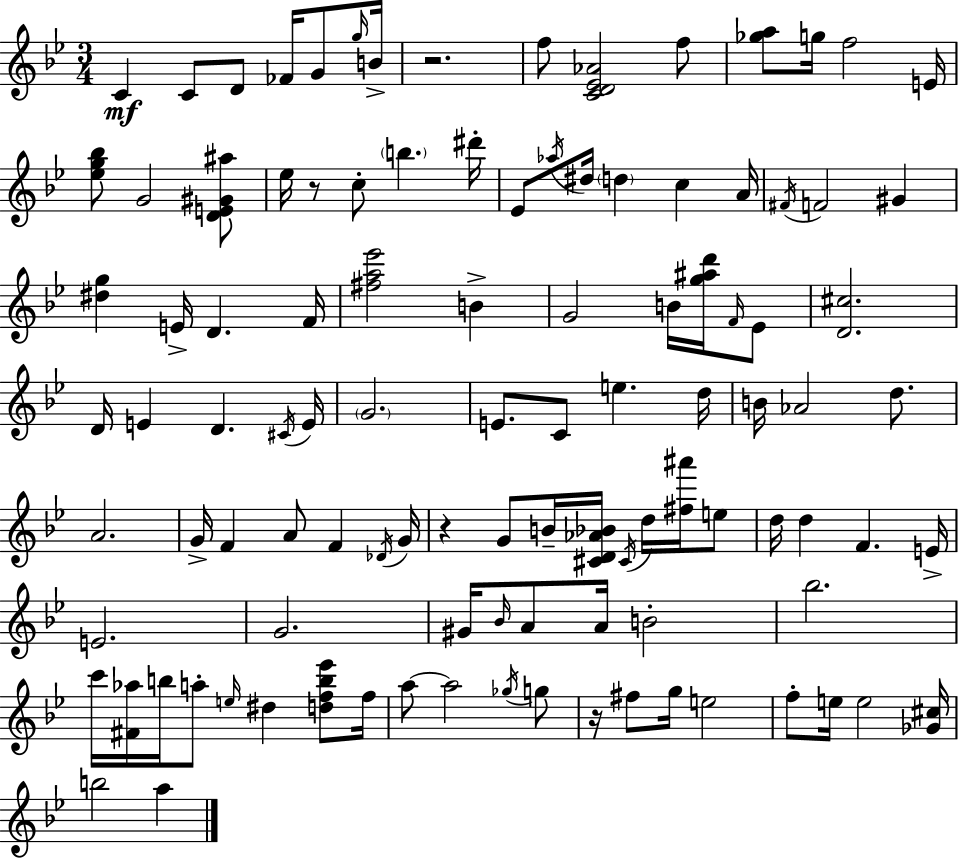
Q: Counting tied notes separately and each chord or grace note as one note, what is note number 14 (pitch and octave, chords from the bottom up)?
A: E4